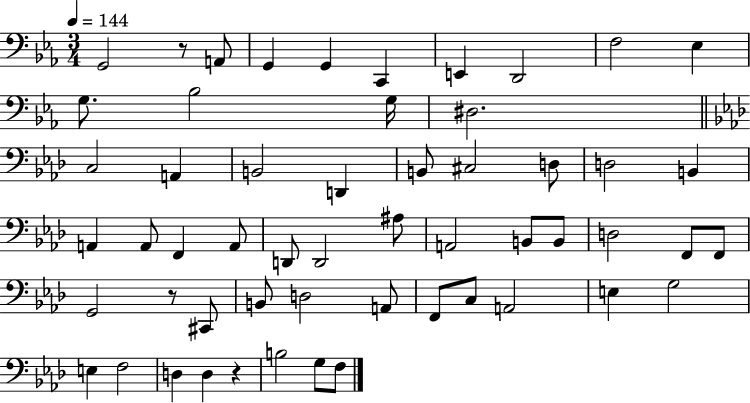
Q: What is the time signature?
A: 3/4